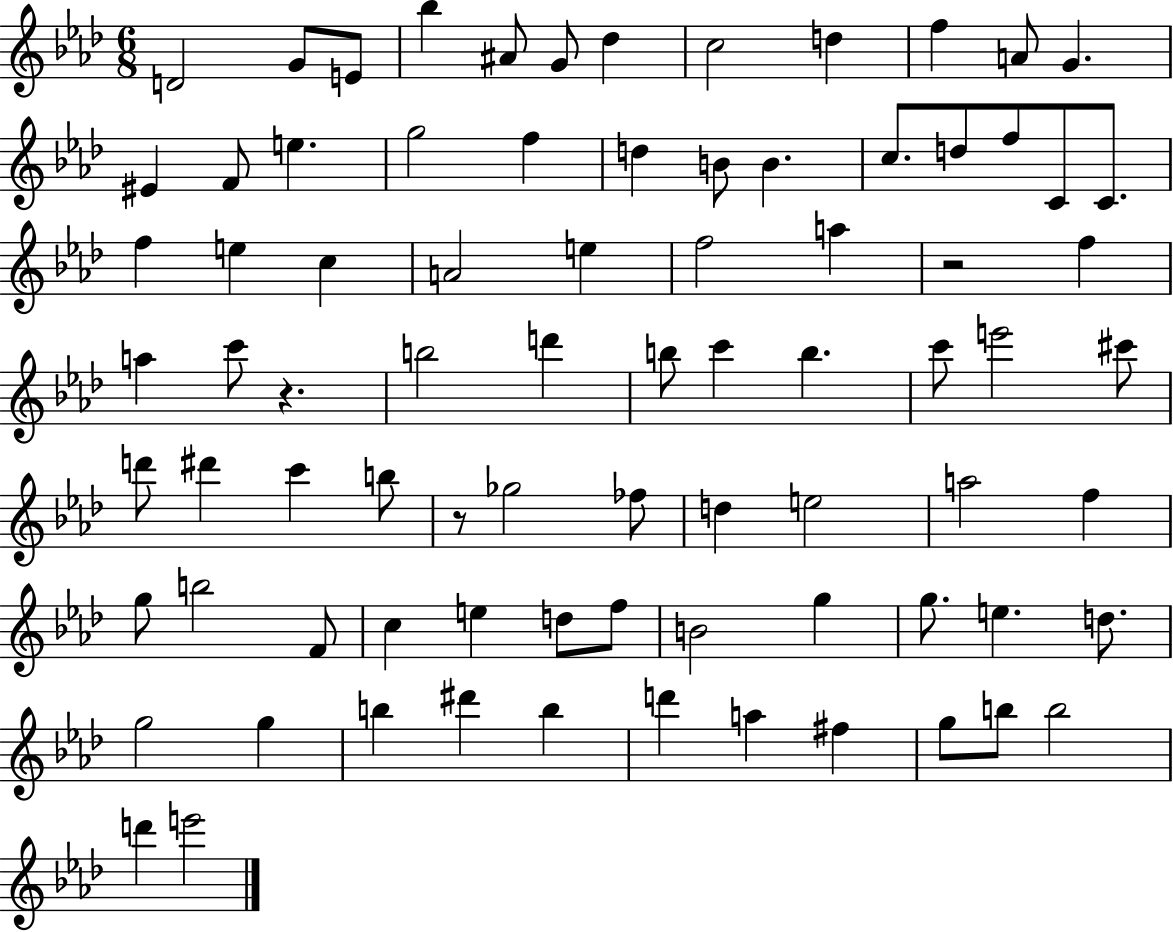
X:1
T:
M:6/8
L:1/8
K:Ab
=D4 G =E | b2 ^A G d2 | c4 =d2 | f2 =A G3 |
^E2 F =e3 | g4 f2 | =d2 =B =B3 | c3/2 =d f C C3/2 |
f2 =e2 c2 | =A4 =e2 | f4 =a2 | z4 f2 |
=a2 c' z3 | =b4 =d'2 | =b c'2 =b3 | c' =e'4 ^c' |
=d' ^d'2 c'2 =b | z _g4 _f | =d2 =e4 | =a4 f2 |
g =b4 F | c2 =e2 =d f | =B4 g2 | g3/2 =e3 =d3/2 |
g4 g2 | =b2 ^d'2 =b2 | =d'2 =a2 ^f2 | g =b =b4 |
=d'2 =e'4 |]